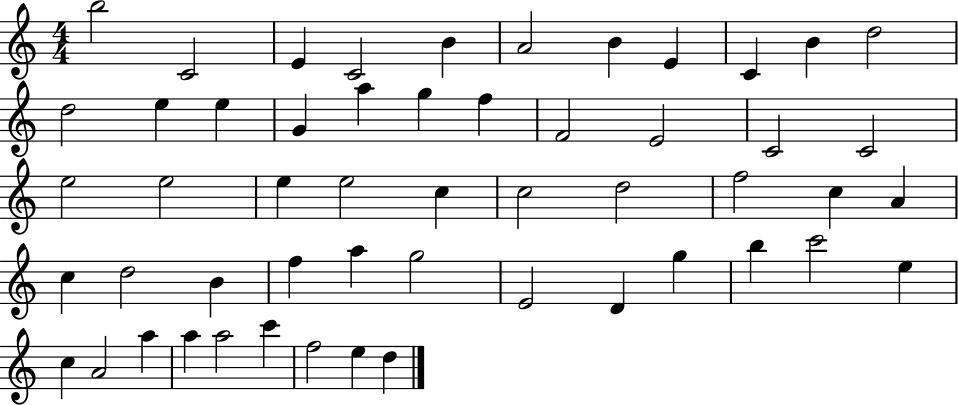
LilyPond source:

{
  \clef treble
  \numericTimeSignature
  \time 4/4
  \key c \major
  b''2 c'2 | e'4 c'2 b'4 | a'2 b'4 e'4 | c'4 b'4 d''2 | \break d''2 e''4 e''4 | g'4 a''4 g''4 f''4 | f'2 e'2 | c'2 c'2 | \break e''2 e''2 | e''4 e''2 c''4 | c''2 d''2 | f''2 c''4 a'4 | \break c''4 d''2 b'4 | f''4 a''4 g''2 | e'2 d'4 g''4 | b''4 c'''2 e''4 | \break c''4 a'2 a''4 | a''4 a''2 c'''4 | f''2 e''4 d''4 | \bar "|."
}